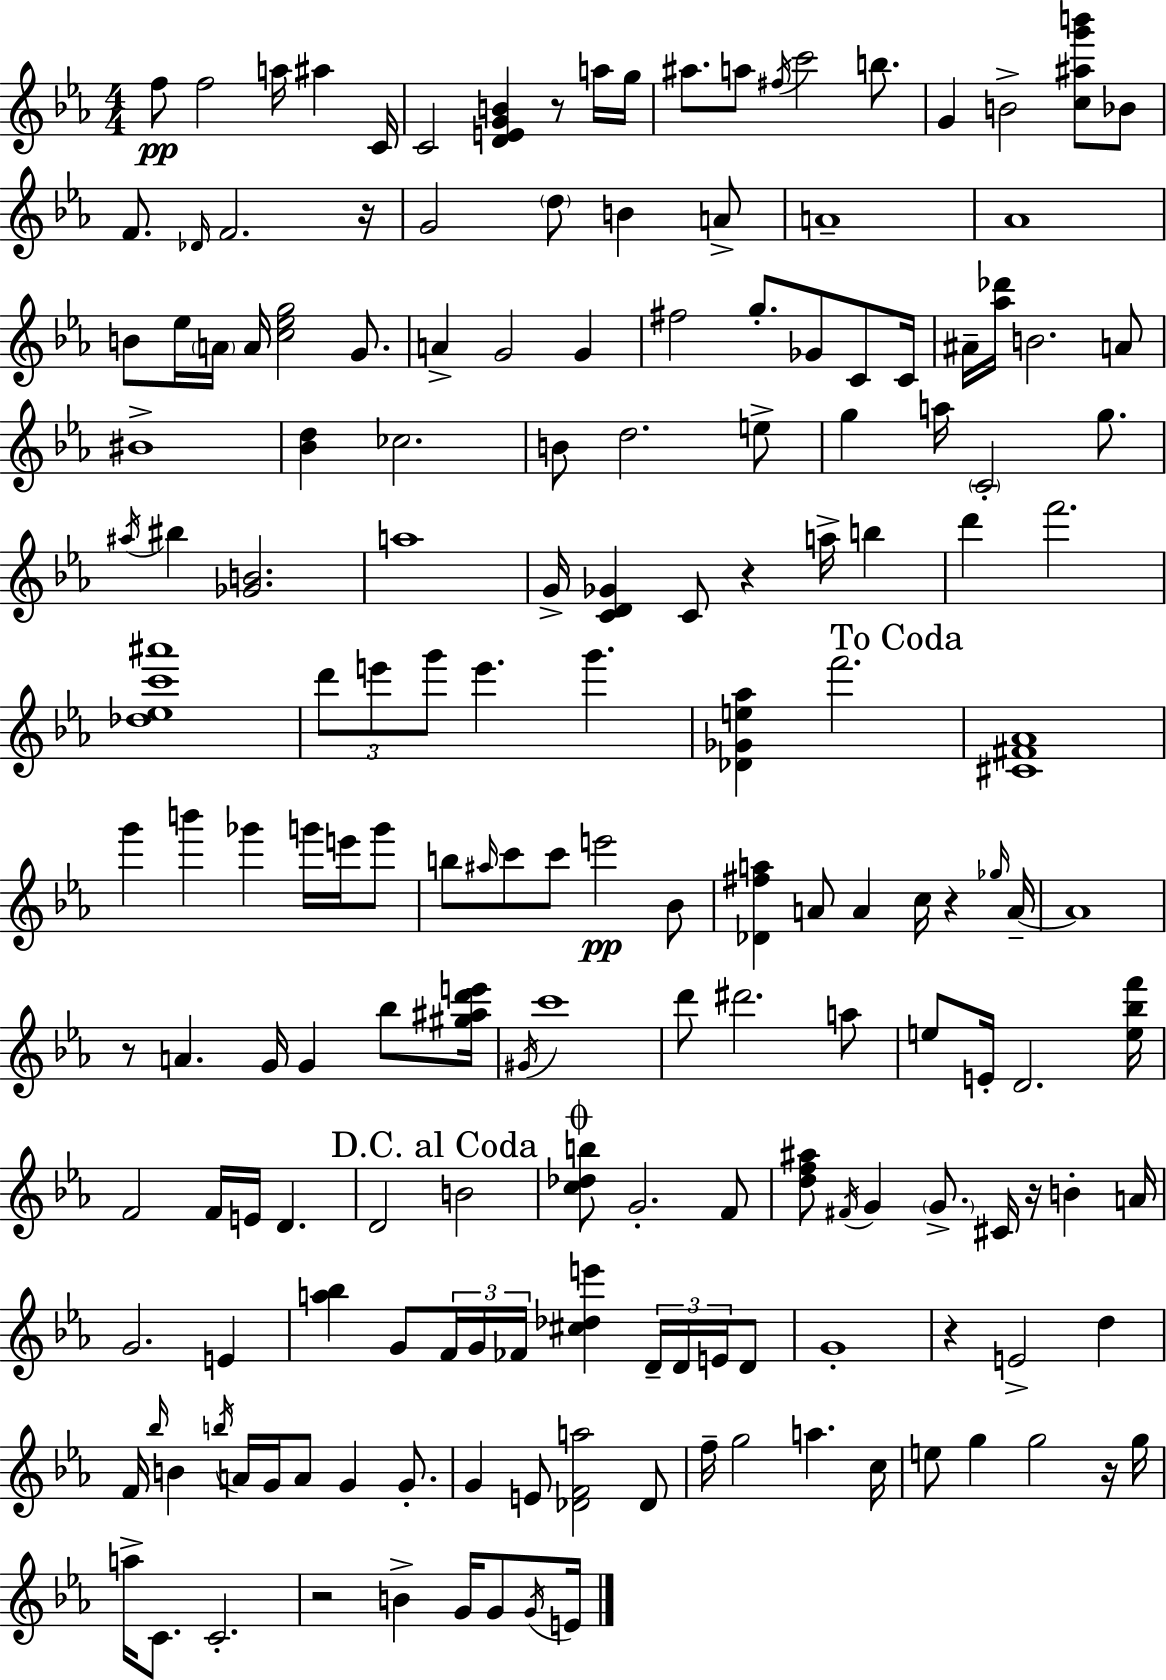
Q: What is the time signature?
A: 4/4